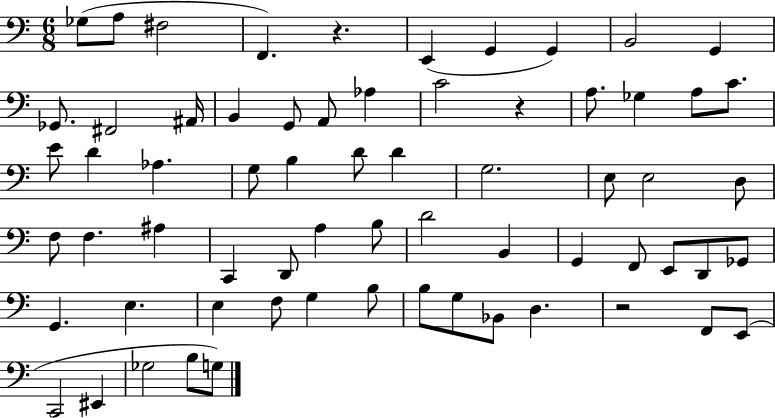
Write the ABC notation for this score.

X:1
T:
M:6/8
L:1/8
K:C clef=bass
(_G, A, ^F,4 | F,,3) z3 | (E,,2 G,,2 G,,2) | B,,4 G,,2 |
_G,,3/2 ^F,,4 ^A,,/2 | B,,2 G,, A,, _A,2 | C4 z2 | A,3/2 _G,2 A, C3/2 |
E D2 _A,3 | G, B,2 D D2 | G,6 | E, E,4 D, |
F, F,3 ^A,2 | C,,2 D,, A,2 B, | D4 B,,2 | G,,2 F,, E,, D,, _G,, |
G,,3 E,3 | E,2 F, G,2 B, | B, G, _B,, D,3 | z4 F,, (E,, |
C,,4 ^E,,2 | _G,4 B, =G,) |]